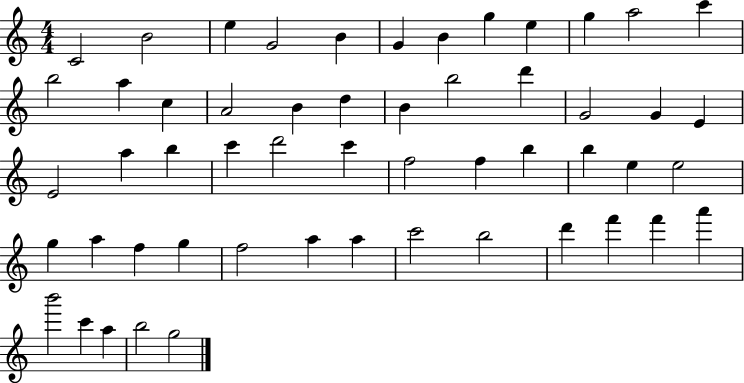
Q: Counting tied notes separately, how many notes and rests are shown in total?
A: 54